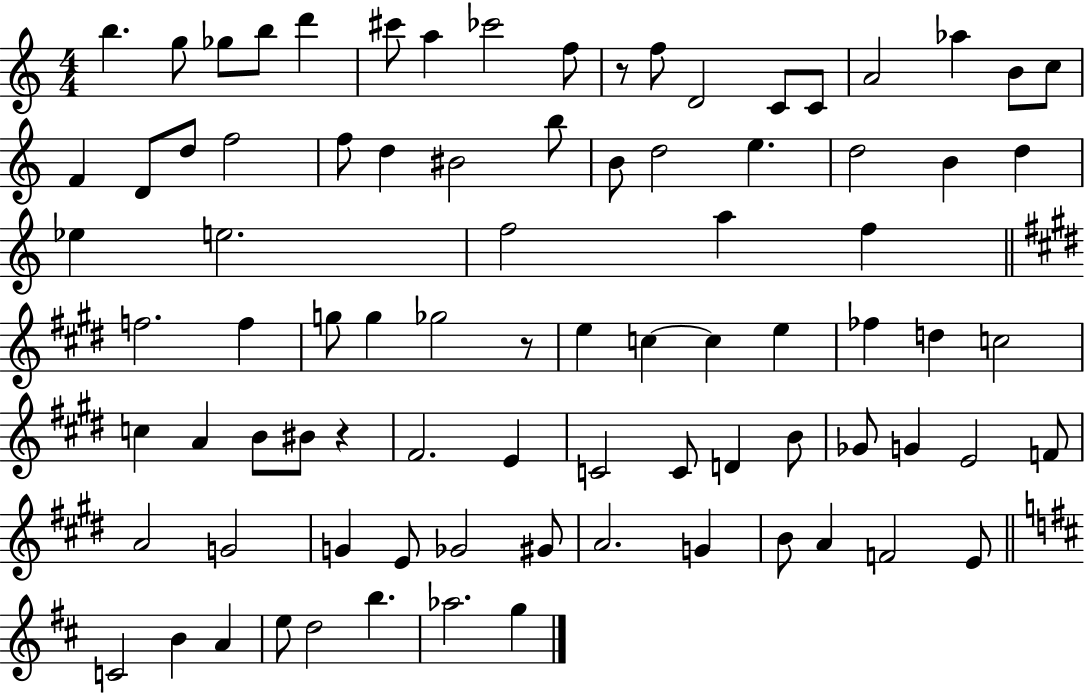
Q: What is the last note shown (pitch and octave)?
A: G5